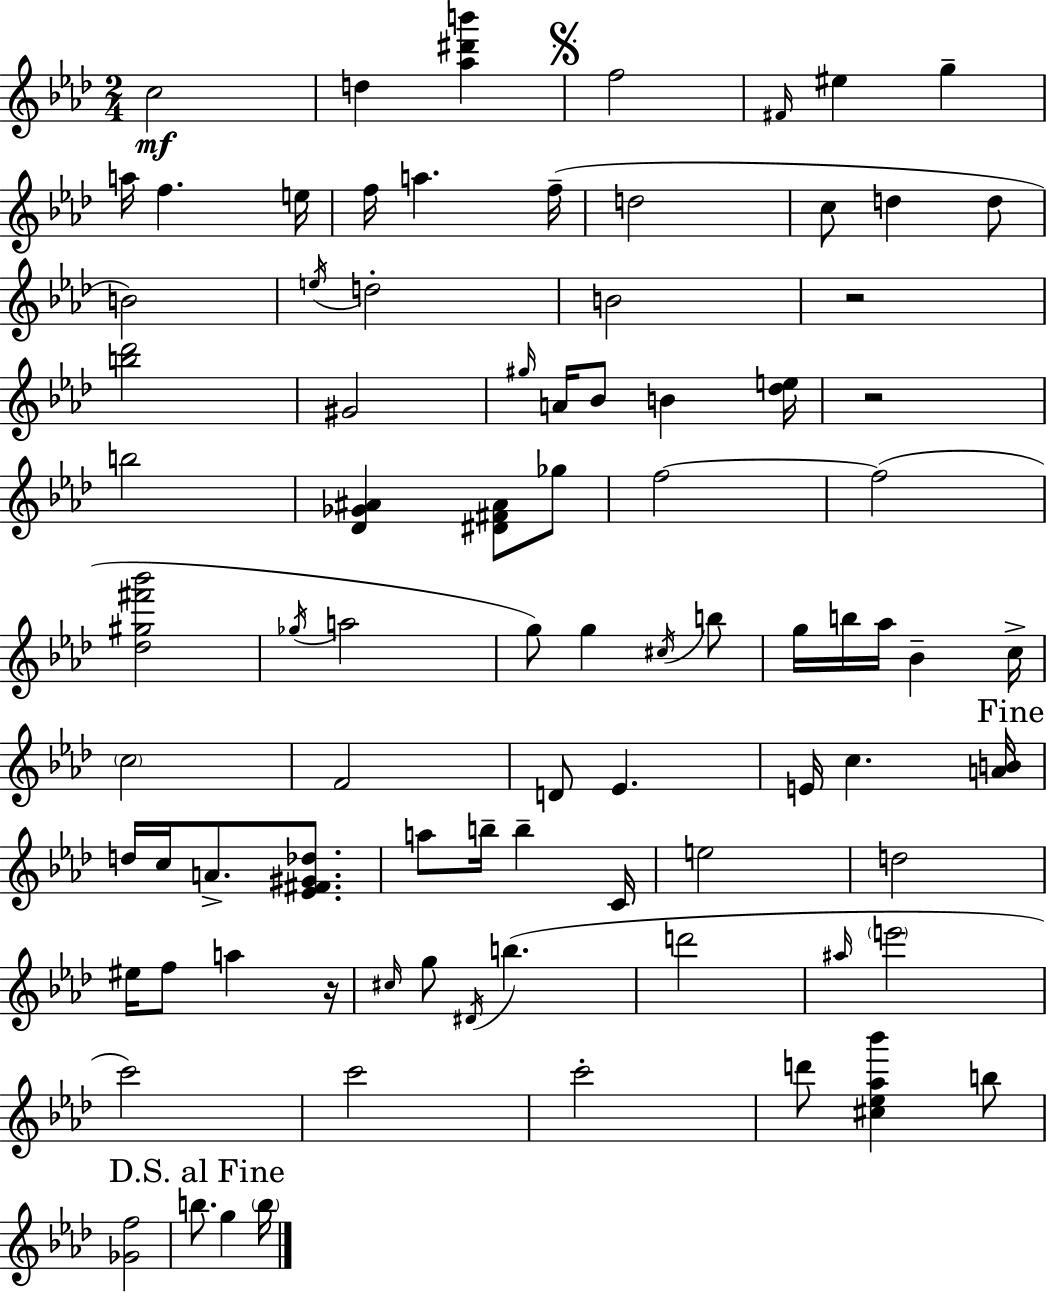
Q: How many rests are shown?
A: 3